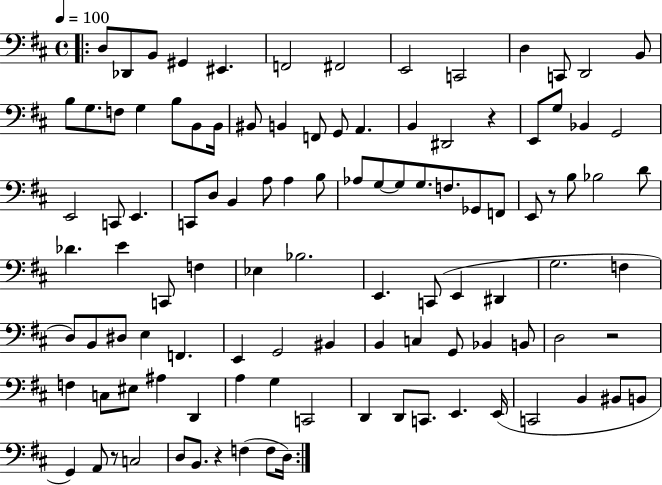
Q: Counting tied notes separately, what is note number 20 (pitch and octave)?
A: B2